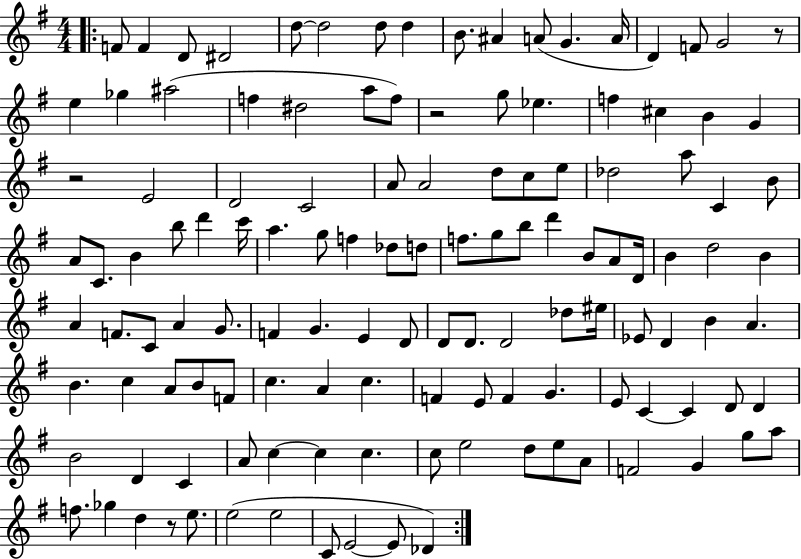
{
  \clef treble
  \numericTimeSignature
  \time 4/4
  \key g \major
  \repeat volta 2 { \bar ".|:" f'8 f'4 d'8 dis'2 | d''8~ d''2 d''8 d''4 | b'8. ais'4 a'8( g'4. a'16 | d'4) f'8 g'2 r8 | \break e''4 ges''4 ais''2( | f''4 dis''2 a''8 f''8) | r2 g''8 ees''4. | f''4 cis''4 b'4 g'4 | \break r2 e'2 | d'2 c'2 | a'8 a'2 d''8 c''8 e''8 | des''2 a''8 c'4 b'8 | \break a'8 c'8. b'4 b''8 d'''4 c'''16 | a''4. g''8 f''4 des''8 d''8 | f''8. g''8 b''8 d'''4 b'8 a'8 d'16 | b'4 d''2 b'4 | \break a'4 f'8. c'8 a'4 g'8. | f'4 g'4. e'4 d'8 | d'8 d'8. d'2 des''8 eis''16 | ees'8 d'4 b'4 a'4. | \break b'4. c''4 a'8 b'8 f'8 | c''4. a'4 c''4. | f'4 e'8 f'4 g'4. | e'8 c'4~ c'4 d'8 d'4 | \break b'2 d'4 c'4 | a'8 c''4~ c''4 c''4. | c''8 e''2 d''8 e''8 a'8 | f'2 g'4 g''8 a''8 | \break f''8. ges''4 d''4 r8 e''8. | e''2( e''2 | c'8 e'2~ e'8 des'4) | }
}